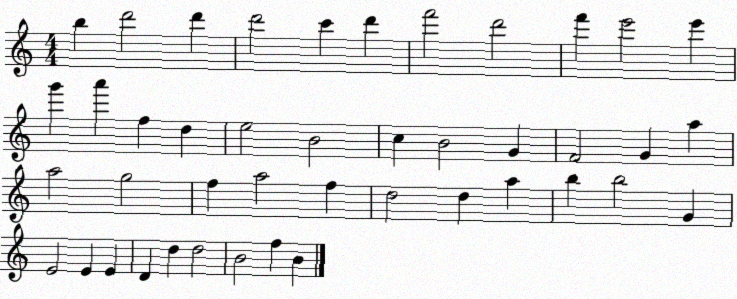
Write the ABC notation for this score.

X:1
T:
M:4/4
L:1/8
K:C
b2 d'4 d'2 | d'4 c'2 d'2 | f'4 d'4 | f'2 e'4 e'2 |
g'2 a'2 f2 d2 | e4 B4 | c2 B4 G2 | F4 G2 a2 |
a4 g4 | f2 a4 f2 | d4 d2 a2 | b2 b4 G2 |
E4 E2 E2 | D2 d2 d4 | B4 f2 B2 |]